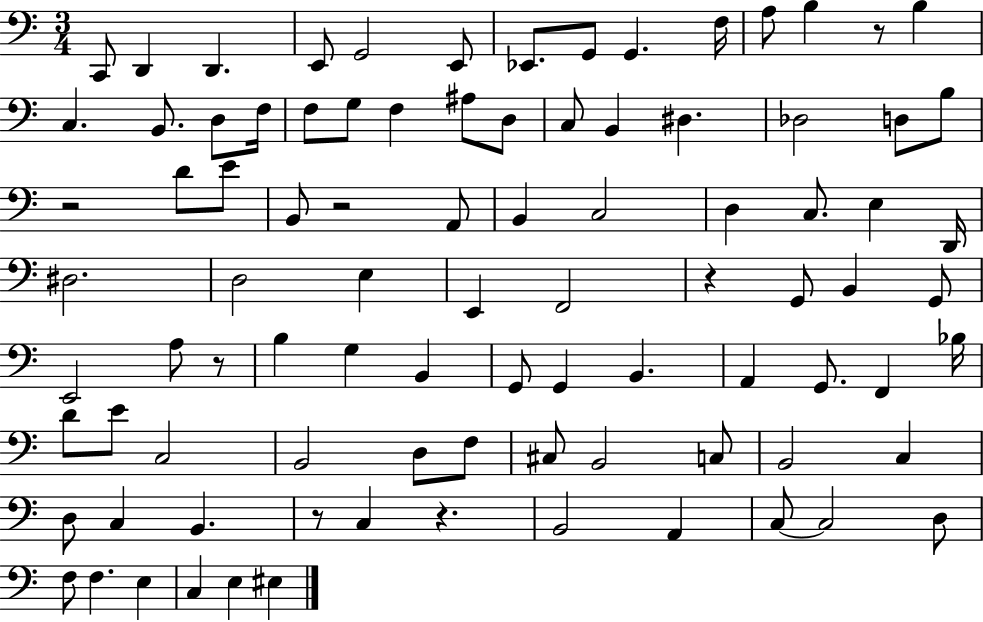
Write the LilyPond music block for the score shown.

{
  \clef bass
  \numericTimeSignature
  \time 3/4
  \key c \major
  c,8 d,4 d,4. | e,8 g,2 e,8 | ees,8. g,8 g,4. f16 | a8 b4 r8 b4 | \break c4. b,8. d8 f16 | f8 g8 f4 ais8 d8 | c8 b,4 dis4. | des2 d8 b8 | \break r2 d'8 e'8 | b,8 r2 a,8 | b,4 c2 | d4 c8. e4 d,16 | \break dis2. | d2 e4 | e,4 f,2 | r4 g,8 b,4 g,8 | \break e,2 a8 r8 | b4 g4 b,4 | g,8 g,4 b,4. | a,4 g,8. f,4 bes16 | \break d'8 e'8 c2 | b,2 d8 f8 | cis8 b,2 c8 | b,2 c4 | \break d8 c4 b,4. | r8 c4 r4. | b,2 a,4 | c8~ c2 d8 | \break f8 f4. e4 | c4 e4 eis4 | \bar "|."
}